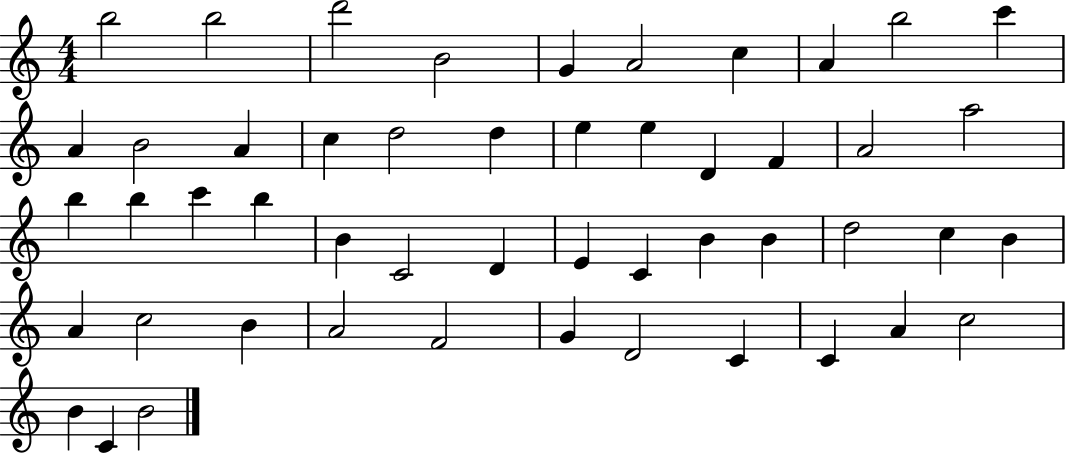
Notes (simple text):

B5/h B5/h D6/h B4/h G4/q A4/h C5/q A4/q B5/h C6/q A4/q B4/h A4/q C5/q D5/h D5/q E5/q E5/q D4/q F4/q A4/h A5/h B5/q B5/q C6/q B5/q B4/q C4/h D4/q E4/q C4/q B4/q B4/q D5/h C5/q B4/q A4/q C5/h B4/q A4/h F4/h G4/q D4/h C4/q C4/q A4/q C5/h B4/q C4/q B4/h